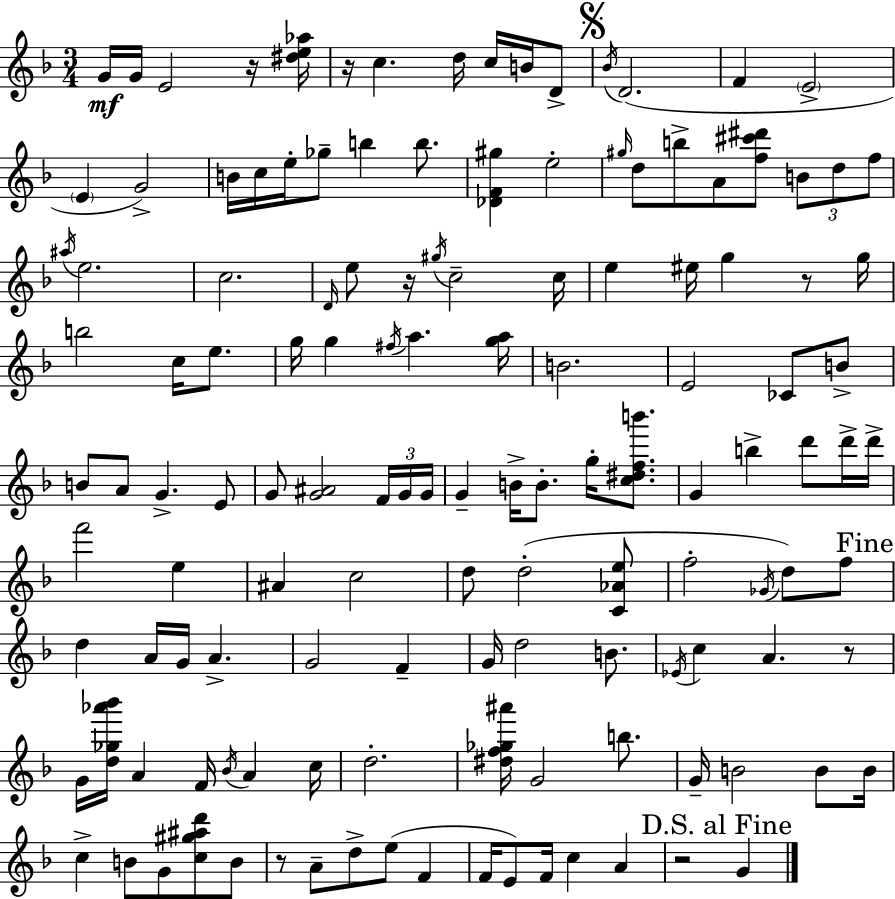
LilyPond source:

{
  \clef treble
  \numericTimeSignature
  \time 3/4
  \key d \minor
  g'16\mf g'16 e'2 r16 <dis'' e'' aes''>16 | r16 c''4. d''16 c''16 b'16 d'8-> | \mark \markup { \musicglyph "scripts.segno" } \acciaccatura { bes'16 } d'2.( | f'4 \parenthesize e'2-> | \break \parenthesize e'4 g'2->) | b'16 c''16 e''16-. ges''8-- b''4 b''8. | <des' f' gis''>4 e''2-. | \grace { gis''16 } d''8 b''8-> a'8 <f'' cis''' dis'''>8 \tuplet 3/2 { b'8 d''8 f''8 } | \break \acciaccatura { ais''16 } e''2. | c''2. | \grace { d'16 } e''8 r16 \acciaccatura { gis''16 } c''2-- c''16 | e''4 eis''16 g''4 r8 g''16 | \break b''2 c''16 e''8. | g''16 g''4 \acciaccatura { fis''16 } a''4. <g'' a''>16 | b'2. | e'2 ces'8 b'8-> | \break b'8 a'8 g'4.-> e'8 | g'8 <g' ais'>2 \tuplet 3/2 { f'16 g'16 g'16 } | g'4-- b'16-> b'8.-. g''16-. <c'' dis'' f'' b'''>8. | g'4 b''4-> d'''8 d'''16-> d'''16-> | \break f'''2 e''4 | ais'4 c''2 | d''8 d''2-.( <c' aes' e''>8 | f''2-. \acciaccatura { ges'16 } d''8) f''8 | \break \once \override Score.RehearsalMark.break-visibility = #begin-of-line-invisible \once \override Score.RehearsalMark.self-alignment-X = #RIGHT \mark "Fine" d''4 a'16 g'16 a'4.-> | g'2 f'4-- | g'16 d''2 b'8. | \acciaccatura { ees'16 } c''4 a'4. r8 | \break g'16 <d'' ges'' aes''' bes'''>16 a'4 f'16 \acciaccatura { bes'16 } a'4 c''16 | d''2.-. | <dis'' f'' ges'' ais'''>16 g'2 b''8. | g'16-- b'2 b'8 b'16 | \break c''4-> b'8 g'8 <c'' gis'' ais'' d'''>8 b'8 | r8 a'8-- d''8-> e''8( f'4 | f'16 e'8) f'16 c''4 a'4 | r2 g'4 | \break \once \override Score.RehearsalMark.break-visibility = #begin-of-line-invisible \once \override Score.RehearsalMark.self-alignment-X = #RIGHT \mark "D.S. al Fine" \bar "|."
}